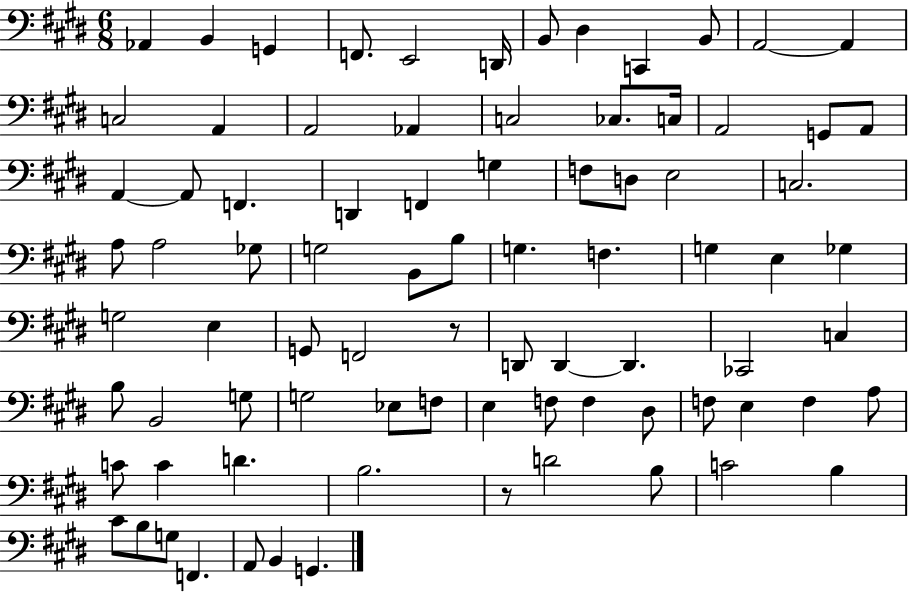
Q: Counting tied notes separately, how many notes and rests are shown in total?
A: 83